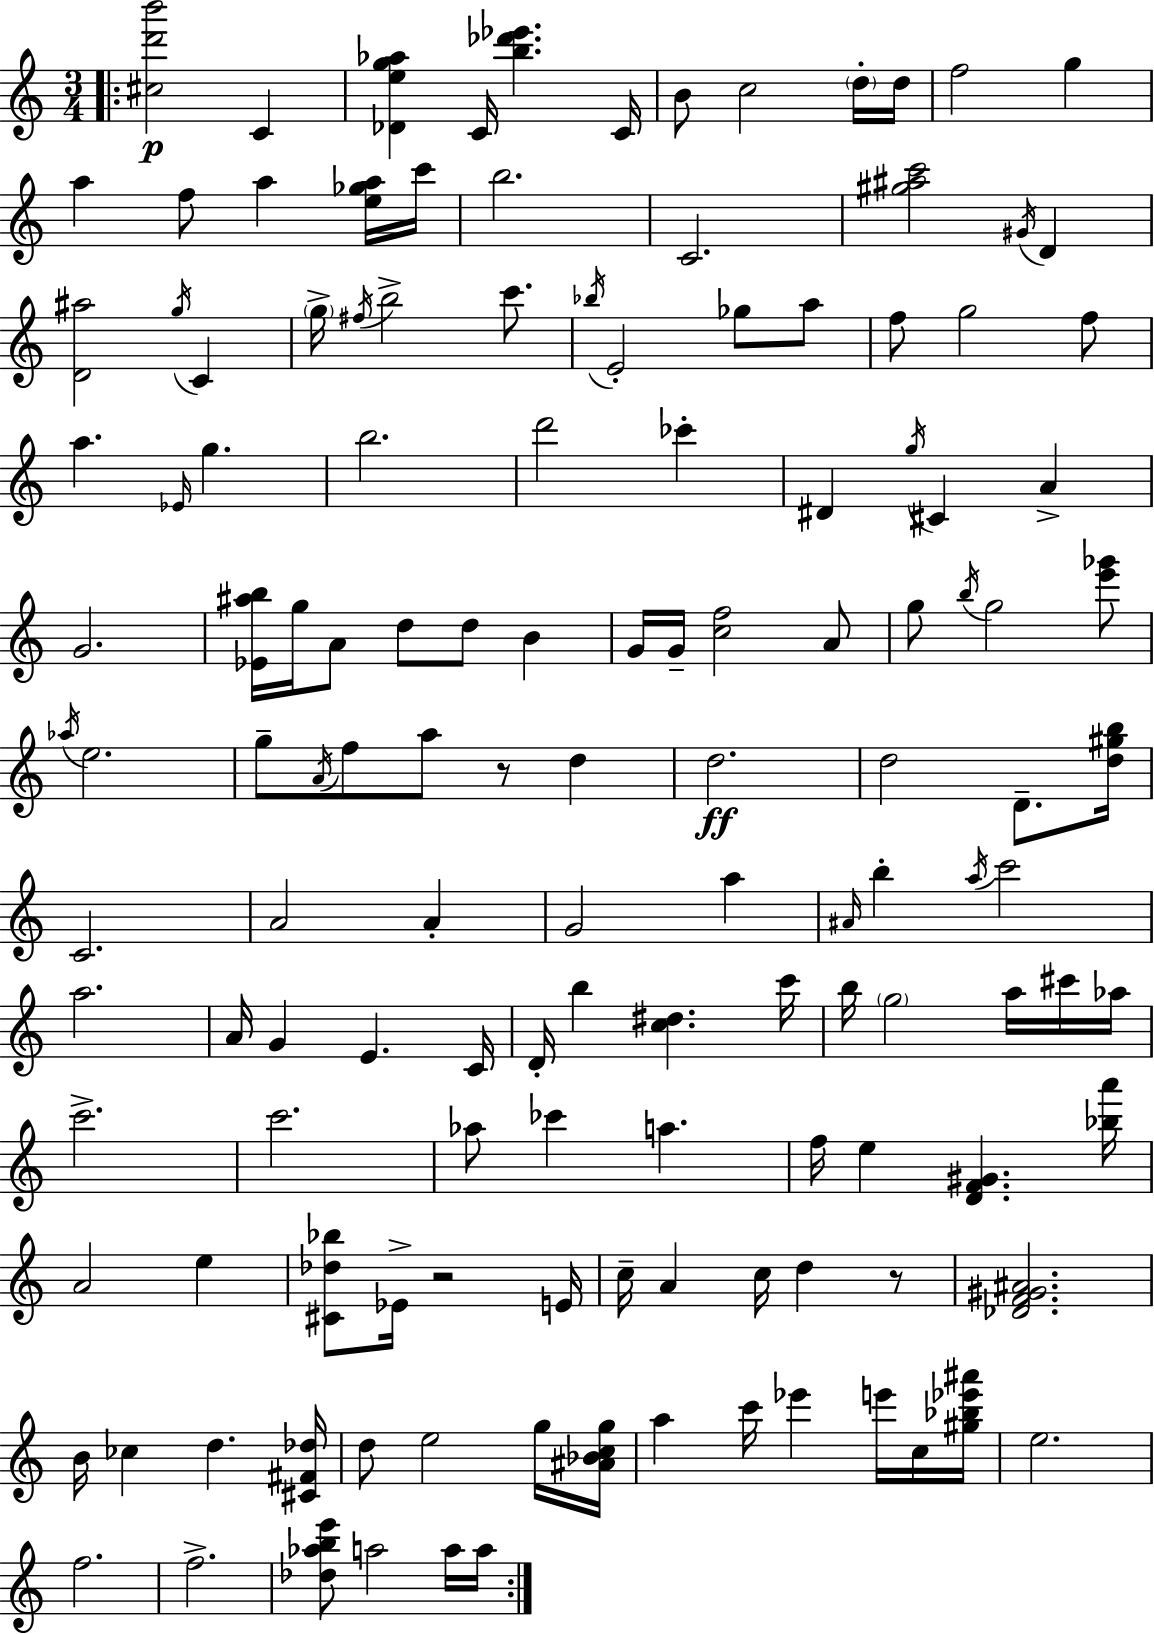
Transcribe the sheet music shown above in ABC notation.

X:1
T:
M:3/4
L:1/8
K:C
|: !p![^cd'b']4 =C2 | [_Deg_a]2 C/2 [b_d'_e']3 C/2 | B c4 .d/2 d/2 | f4 g2 |
a2 f a2 [e_ga]/2 c'/2 | b6 | C6 | [^g^ac']4 {/^G/2} D2 |
[D^a]4 {/g/2} C2 | !accent!g/2 {/^f/2} !accent!b4 c'3/2 | {/_b/2} .E4 _g a | f g4 f |
a3 {_E/2} g3 | b6 | d'4 ._c'2 | ^D2 {/g/2} ^C2 !accent!A2 |
G6 | [_E^ab]/2 g/2 =A d d B2 | G/2 !tenuto!G/2 [cf]4 A | g {/b/2} g4 [e'_g'] |
{/_a/2} e6 | !tenuto!g {/A/2} f a z d2 | !ff!d6 | d4 !tenuto!D3/2 [d^gb]/2 |
C6 | A4 .A2 | G4 a2 | {^A/2} .b2 {/=a/2} c'4 |
a6 | A/2 G2 E3 C/2 | .D/2 b2 [c^d]3 c'/2 | b/2 g4 a/2 ^c'/2 _a/2 |
!accent!c'6 | c'6 | _a _c'2 =a3 | f/2 e2 [DF^G]3 [_ba']/2 |
A4 e2 | [^C_d_b] !accent!_E/2 z4 =E/2 | !tenuto!c/2 A2 c/2 d2 z | [_DF^G^A]6 |
B/2 _c2 d3 [^C^F_d]/2 | d e4 g/2 [^A_Bcg]/2 | a2 c'/2 _e'2 =e'/2 c/2 [^g_b_e'^a']/2 | e6 |
f6 | !accent!f6 | [_d_abe'] =a4 =a/2 =a/2 :|